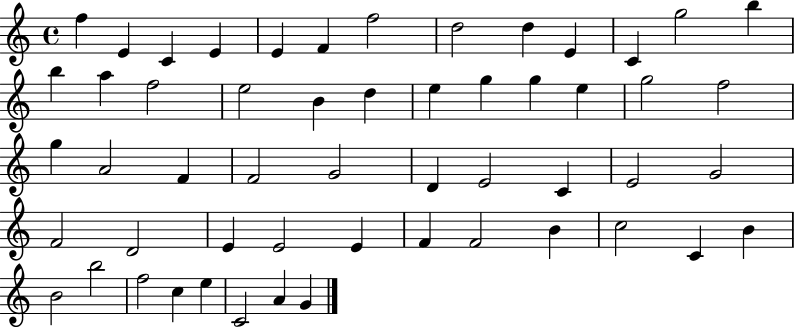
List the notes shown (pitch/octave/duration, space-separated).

F5/q E4/q C4/q E4/q E4/q F4/q F5/h D5/h D5/q E4/q C4/q G5/h B5/q B5/q A5/q F5/h E5/h B4/q D5/q E5/q G5/q G5/q E5/q G5/h F5/h G5/q A4/h F4/q F4/h G4/h D4/q E4/h C4/q E4/h G4/h F4/h D4/h E4/q E4/h E4/q F4/q F4/h B4/q C5/h C4/q B4/q B4/h B5/h F5/h C5/q E5/q C4/h A4/q G4/q